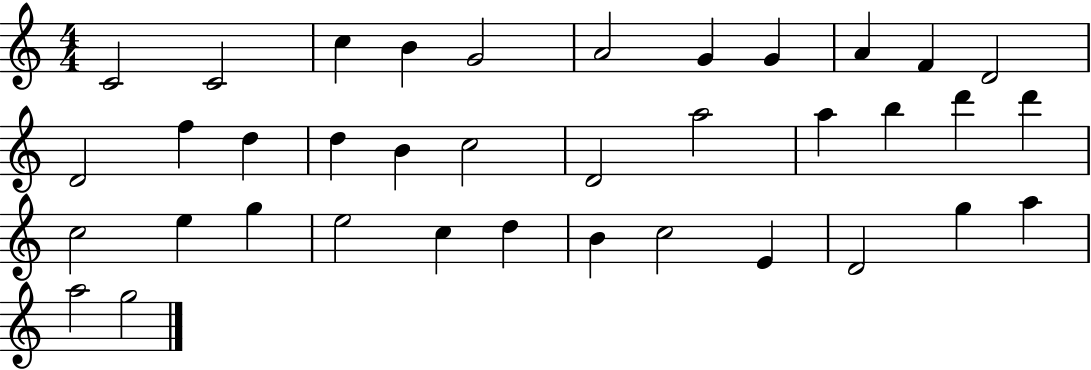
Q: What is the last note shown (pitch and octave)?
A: G5